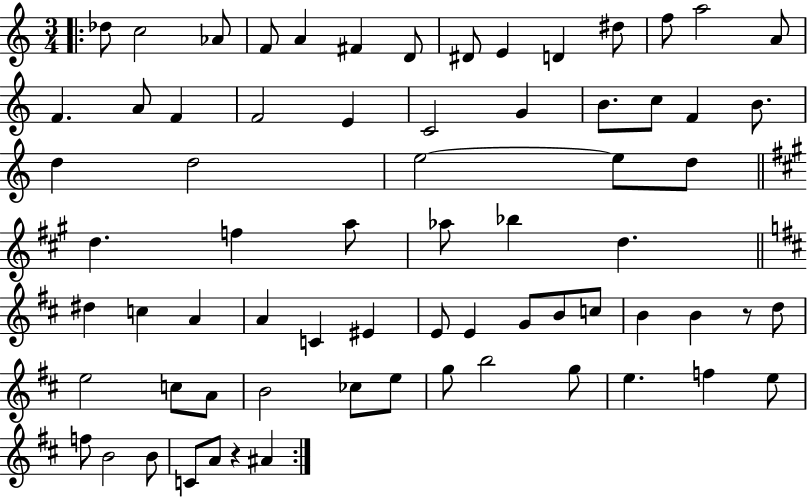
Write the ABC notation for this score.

X:1
T:
M:3/4
L:1/8
K:C
|: _d c4 _A | F A2 ^F2 D | ^D E2 =D2 ^d | f a4 A |
F3 A F2 | F4 E2 | C4 G2 | B3/2 c F2 B3/2 |
d2 d4 | e4- e d ||
K:A
d3 =f2 a | _a _b2 d3 ||
K:Bm
^d2 =c2 A2 | A2 =C2 ^E2 | E E2 G B =c | B2 B2 z d |
e4 =c A | B4 _c e | g b4 g | e3 =f2 e |
=f B4 B | =C A z2 ^A2 :|